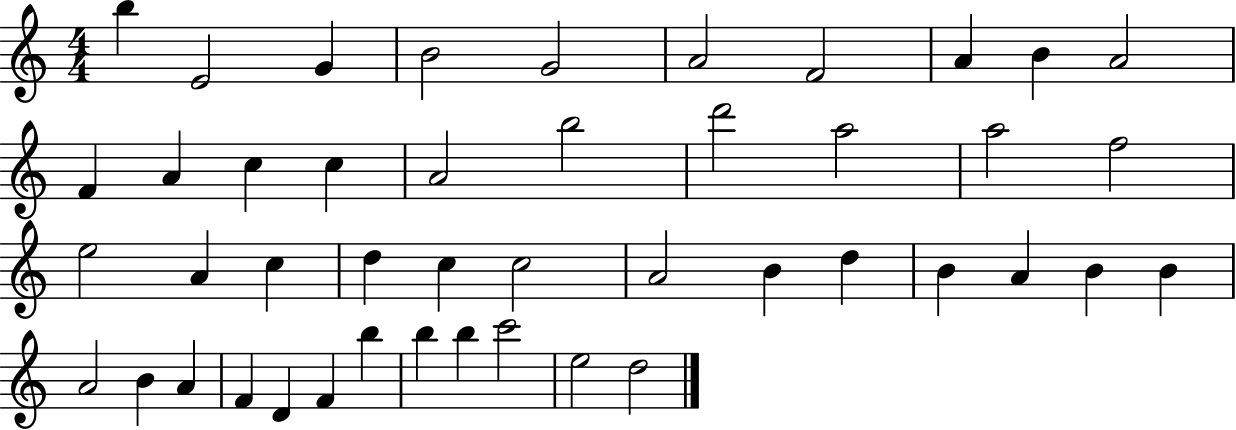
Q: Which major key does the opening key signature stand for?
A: C major